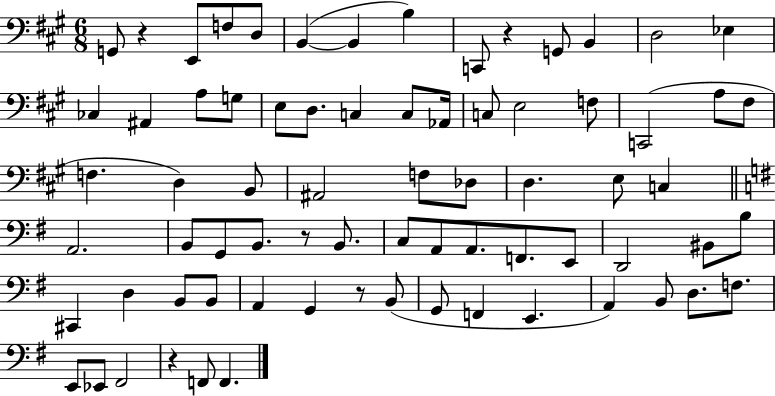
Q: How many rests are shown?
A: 5